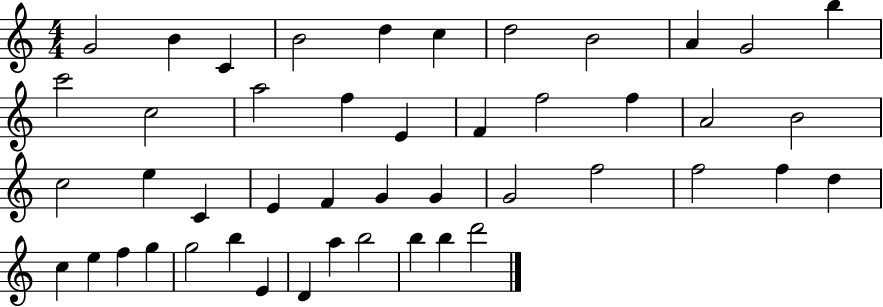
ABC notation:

X:1
T:
M:4/4
L:1/8
K:C
G4 B2 C2 | B4 d2 c2 | d4 B4 | A2 G4 b2 |
c'4 c4 | a4 f2 E2 | F2 f4 f2 | A4 B4 |
c4 e2 C2 | E2 F2 G2 G2 | G4 f4 | f4 f2 d2 |
c2 e2 f2 g2 | g4 b2 E2 | D2 a2 b4 | b2 b2 d'4 |]